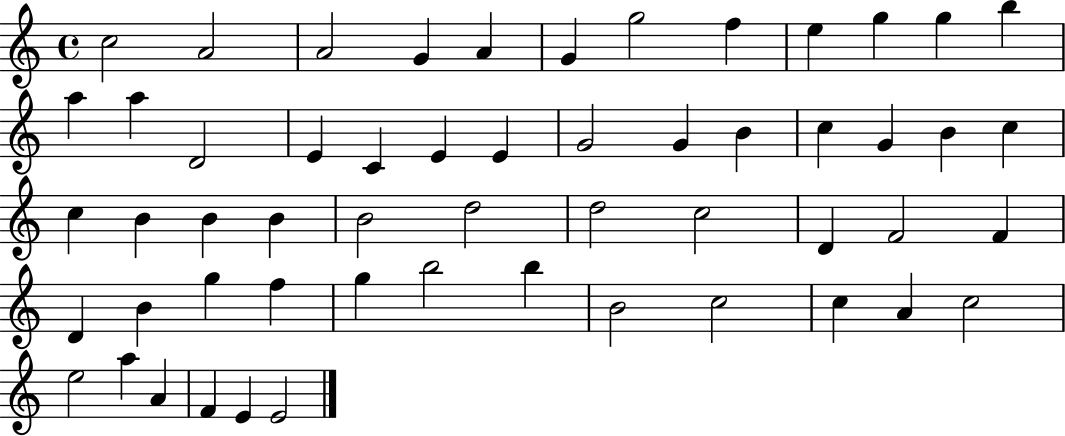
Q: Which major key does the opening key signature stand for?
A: C major